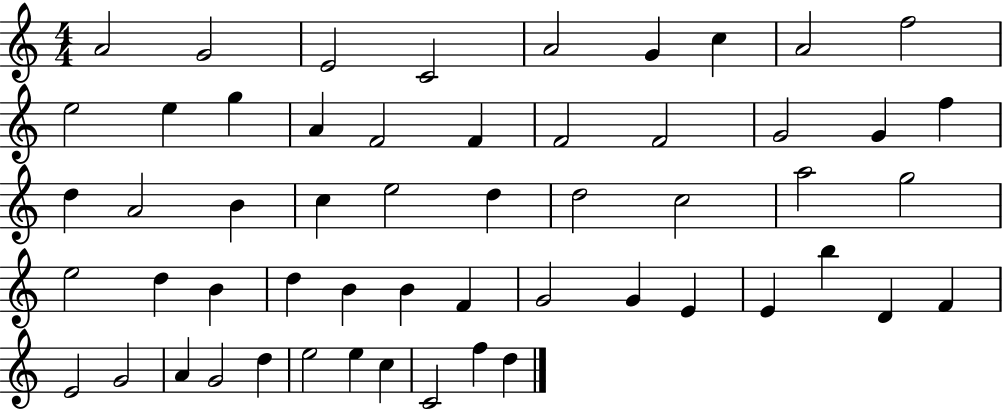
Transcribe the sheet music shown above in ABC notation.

X:1
T:
M:4/4
L:1/8
K:C
A4 G4 | E4 C4 | A4 G2 c2 | A4 f4 |
e4 e2 g2 | A2 F4 F2 | F4 F4 | G4 G2 f2 |
d2 A4 B2 | c2 e4 d2 | d4 c4 | a4 g4 |
e4 d2 B2 | d2 B2 B2 F2 | G4 G2 E2 | E2 b2 D2 F2 |
E4 G4 | A2 G4 d2 | e4 e2 c2 | C4 f2 d2 |]